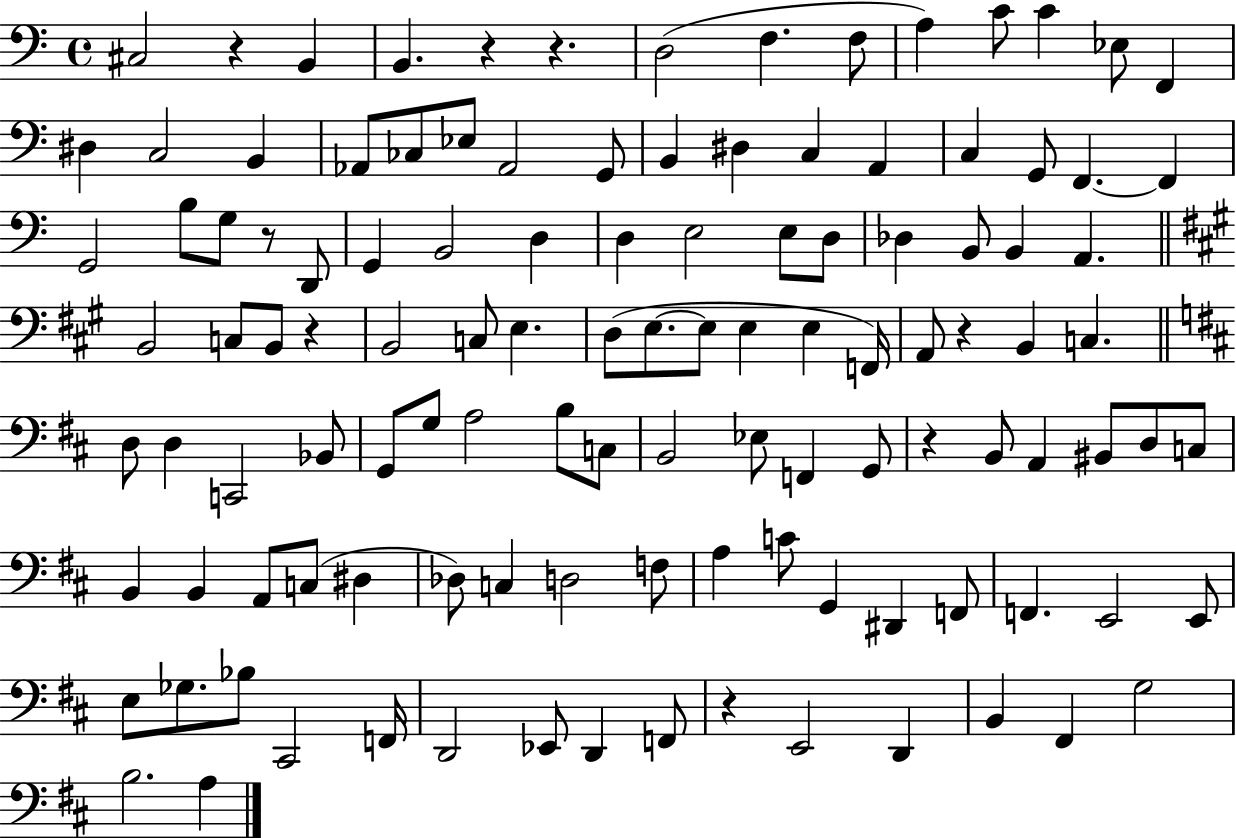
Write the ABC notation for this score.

X:1
T:
M:C
L:1/8
K:C clef=bass
^C,4 z2 B,,2 | B,,3 z2 z3 | (D,4 F,3 F, | A,2) C C2 _E, F,,2 |
^D,2 C,4 B,,2 | _A,, _C, _E, _A,,4 G,, | B,,2 ^D,2 C,2 A,,2 | C,2 G,, F,,3- F,,2 |
G,,4 B, G, z D,, | G,,2 B,,4 D,2 | D,2 E,4 E, D, | _D,2 B,, B,,2 A,,3 ||
K:A clef=bass
B,,4 =C, B,, z2 | B,,4 =C, E,3 | (D, E,3/2- E, E,2 E,2 =F,,/2) | A,, z2 B,,2 =C,3 ||
K:Bm clef=bass
D, D,2 =C,,4 _B,, | G,, G, A,4 B, =C, | B,,4 _E, =F,,2 G,, | z2 B,, A,,2 ^B,, D, =C, |
B,,2 B,,2 A,, (=C, ^D,2 | _D,) =C,2 =D,4 =F, | A,2 =C G,,2 ^D,,2 =F,, | =F,,3 E,,4 E,, |
E, _G,3/2 _B, C,,4 =F,,/2 | D,,4 _E,, D,,2 =F,, | z2 E,,4 D,,2 | B,,2 F,,2 G,4 |
B,6 A,2 |]